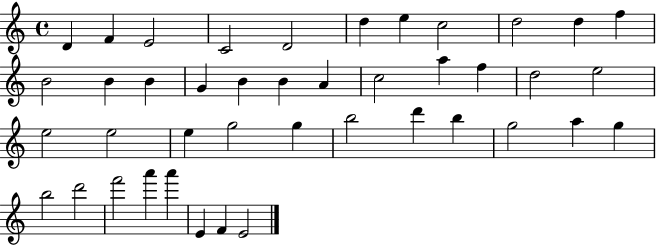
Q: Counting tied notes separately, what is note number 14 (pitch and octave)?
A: B4